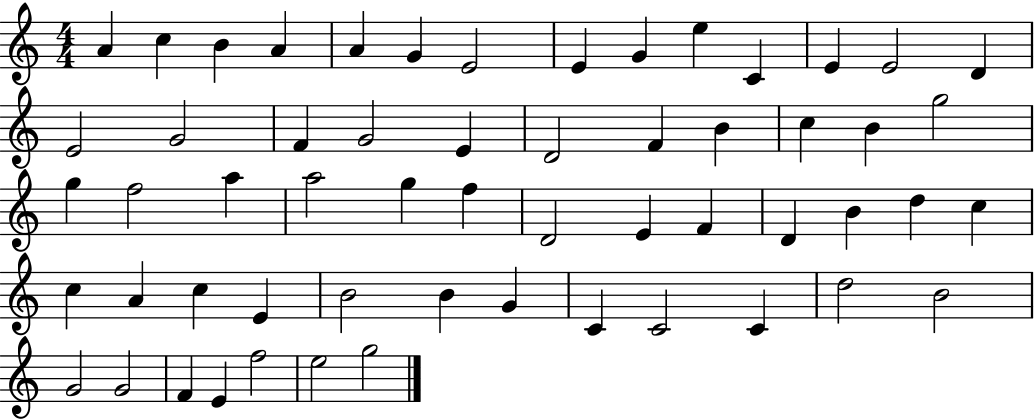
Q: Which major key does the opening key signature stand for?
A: C major